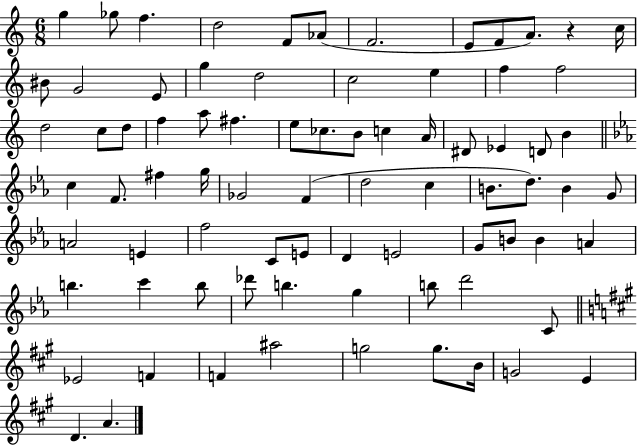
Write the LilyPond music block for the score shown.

{
  \clef treble
  \numericTimeSignature
  \time 6/8
  \key c \major
  g''4 ges''8 f''4. | d''2 f'8 aes'8( | f'2. | e'8 f'8 a'8.) r4 c''16 | \break bis'8 g'2 e'8 | g''4 d''2 | c''2 e''4 | f''4 f''2 | \break d''2 c''8 d''8 | f''4 a''8 fis''4. | e''8 ces''8. b'8 c''4 a'16 | dis'8 ees'4 d'8 b'4 | \break \bar "||" \break \key c \minor c''4 f'8. fis''4 g''16 | ges'2 f'4( | d''2 c''4 | b'8. d''8.) b'4 g'8 | \break a'2 e'4 | f''2 c'8 e'8 | d'4 e'2 | g'8 b'8 b'4 a'4 | \break b''4. c'''4 b''8 | des'''8 b''4. g''4 | b''8 d'''2 c'8 | \bar "||" \break \key a \major ees'2 f'4 | f'4 ais''2 | g''2 g''8. b'16 | g'2 e'4 | \break d'4. a'4. | \bar "|."
}